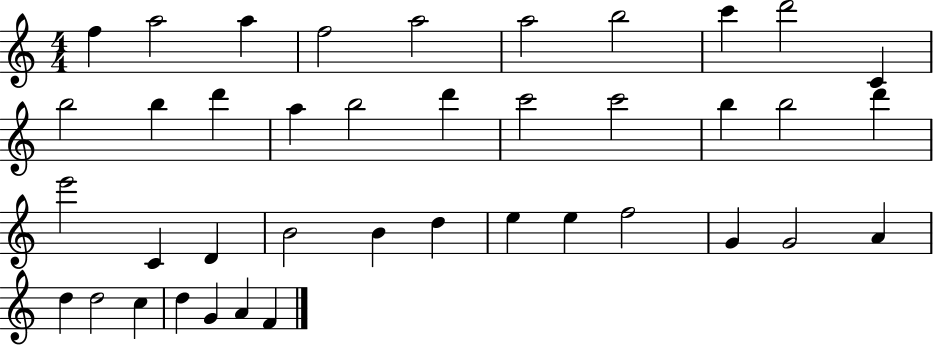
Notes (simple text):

F5/q A5/h A5/q F5/h A5/h A5/h B5/h C6/q D6/h C4/q B5/h B5/q D6/q A5/q B5/h D6/q C6/h C6/h B5/q B5/h D6/q E6/h C4/q D4/q B4/h B4/q D5/q E5/q E5/q F5/h G4/q G4/h A4/q D5/q D5/h C5/q D5/q G4/q A4/q F4/q